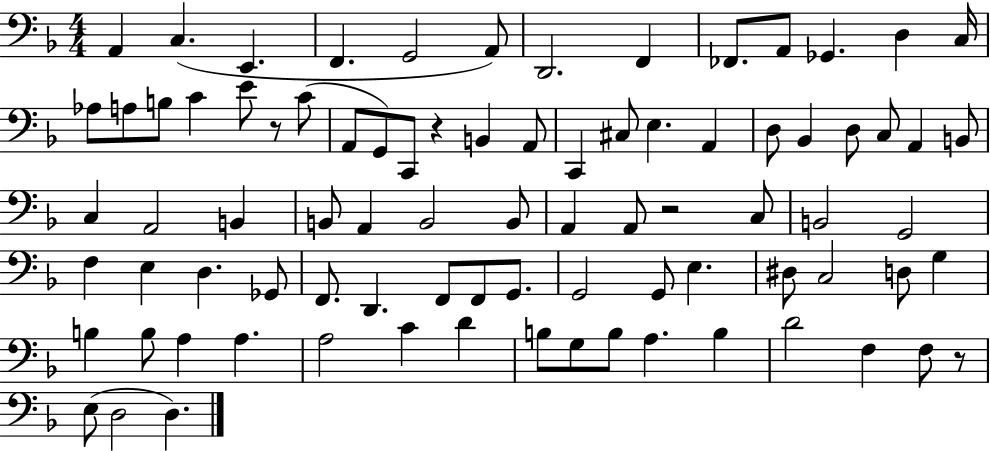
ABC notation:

X:1
T:
M:4/4
L:1/8
K:F clef=bass
A,,2 (C,3 E,,3 | F,,3 G,,4 A,,) | D,,6 F,,2 | _F,,3/2 A,, _G,,3 D,2 C,/2 |
_A, =A, =B, C2 E z (C | A,, G,,) C,, z2 =B,,2 A,, | C,,2 ^C, E,3 A,,2 | D, B,,2 D, C, A,,2 =B,, |
C,2 A,,4 =B,,2 | =B,, A,,2 =B,,4 =B,, | A,,2 A,, z4 C, | =B,,4 G,,4 |
F,2 E,2 D,3 _G,, | F,,3/2 D,,3 F,, F,, G,,3/2 | G,,4 G,, E,3 | ^D, C,4 =D, G,2 |
=B,2 =B, A,2 A,3 | A,4 C2 D2 | =B, G, =B, A,3 =B,2 | D4 F,2 F, z |
(E, D,4 D,3) |]